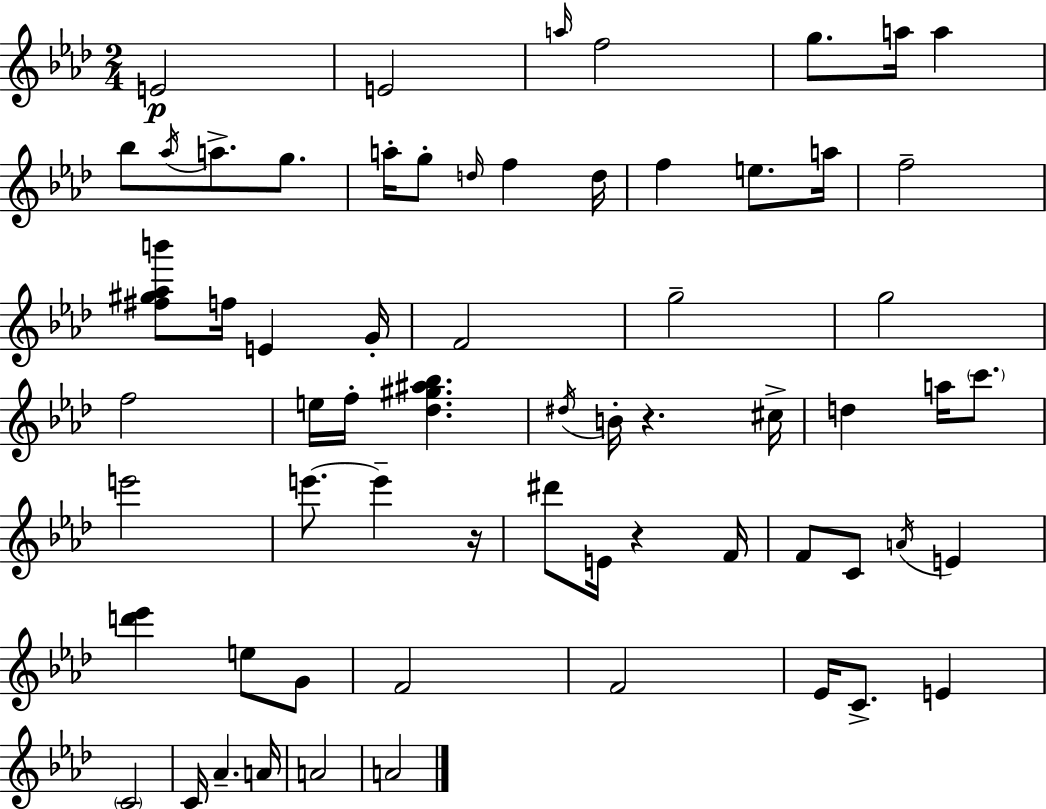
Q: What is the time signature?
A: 2/4